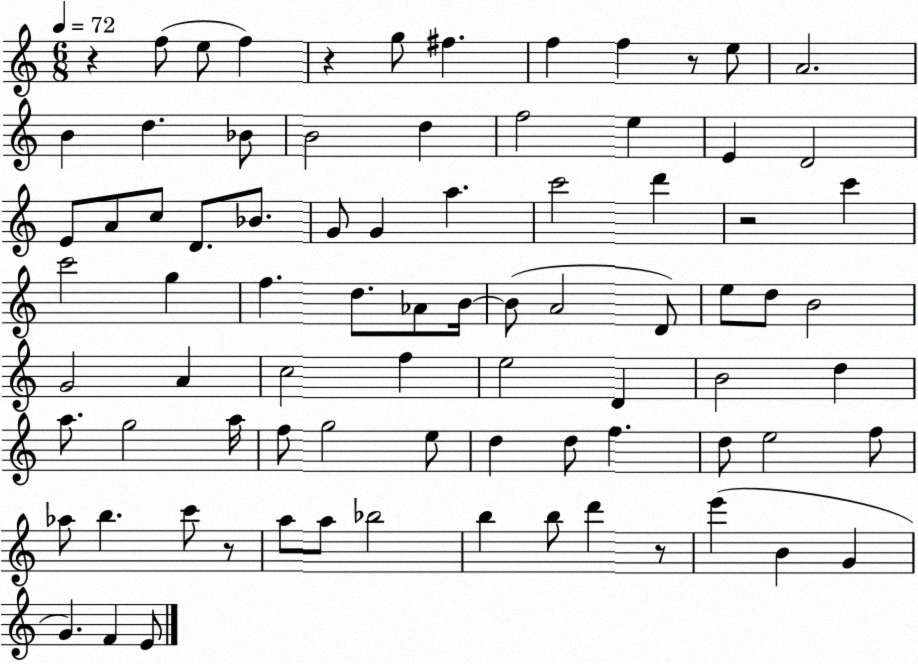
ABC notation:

X:1
T:
M:6/8
L:1/8
Q:1/4=72
K:C
z2 (f e f2) | z2 g ^f3 | f2 f2 z e | A6 |
B2 d3 _B | B4 d2 | f4 e2 | E2 D4 |
E A c D3/2 _B3/2 | G G2 a3 | c'4 d'2 | z4 c'2 |
c'4 g2 | f3 d3/2 _A B/2- | (B A4 D) | e d B4 |
G4 A2 | c4 f2 | e4 D2 | B4 d2 |
a3/2 g4 a/2 | f g4 e | d2 d f3 | d e4 f |
_a b3 c' z | a a _b4 | b2 b d'2 z | (e'2 B2 G2 |
G3) F2 E |]